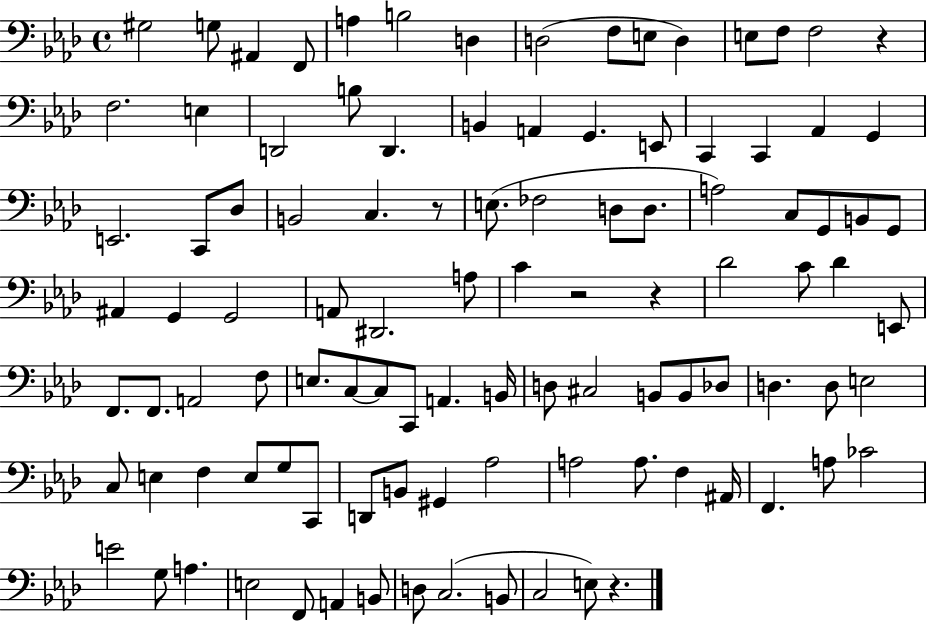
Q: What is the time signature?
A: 4/4